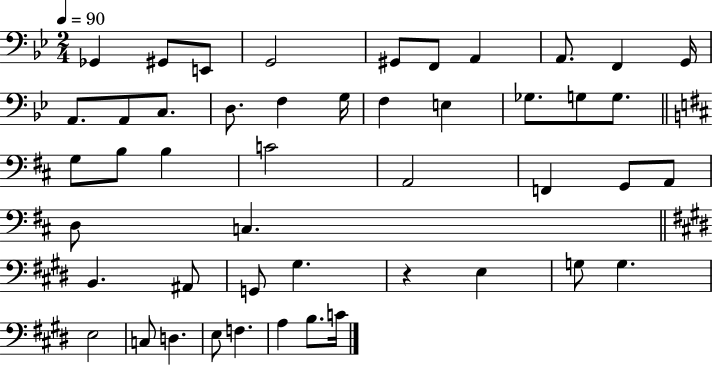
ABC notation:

X:1
T:
M:2/4
L:1/8
Q:1/4=90
K:Bb clef=bass
_G,,2 ^G,, =E,, | G,,4 | ^G,, F,, A,,2 | A,,3/2 F,,2 G,,/2 |
A,,3/2 A,, C,3/2 | D,3/2 F,2 G,/2 | F,2 =E,2 | _G,3/2 =G, =G,3/2 ||
K:D clef=bass
G, B, B,2 | =C4 | A,,4 | =F,,2 G,, A,, |
D, =C,3 ||
K:E clef=bass
B,,3 ^A,, | =G,, ^G,3 | z2 E,2 | =G, =G,3 |
E,4 | =C, =D,3 | E, =F,3 | A,2 B,3/2 =C/2 |]